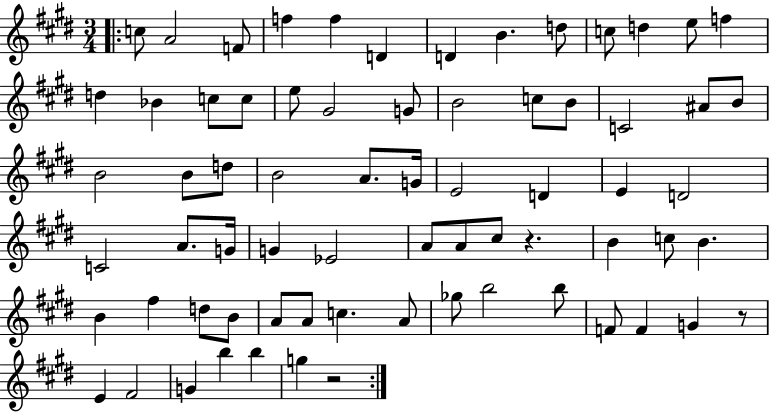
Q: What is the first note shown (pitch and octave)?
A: C5